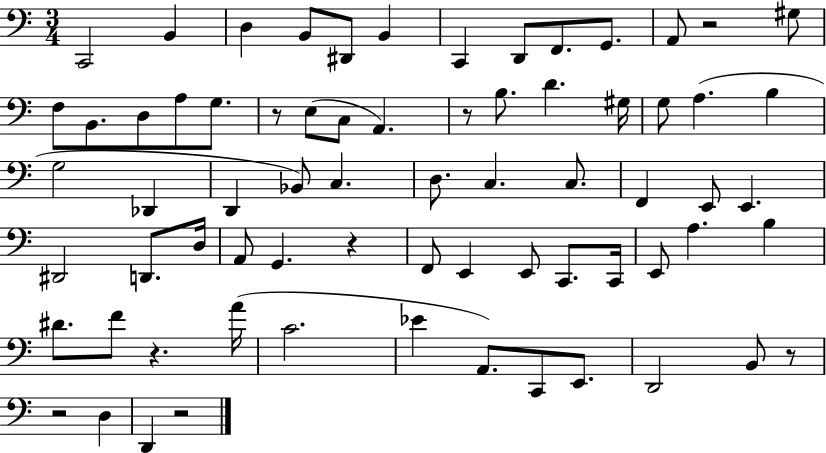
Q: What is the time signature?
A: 3/4